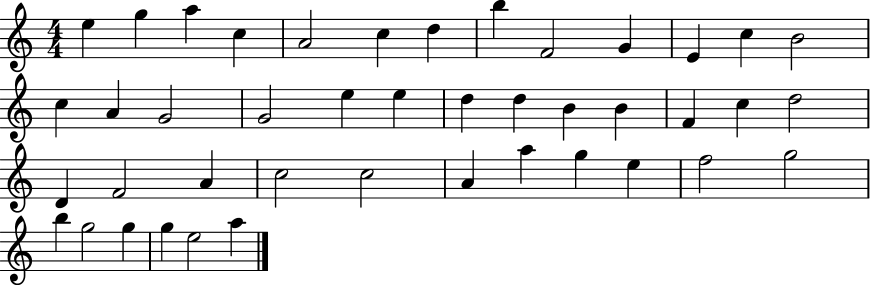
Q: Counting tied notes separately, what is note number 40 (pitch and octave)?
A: G5